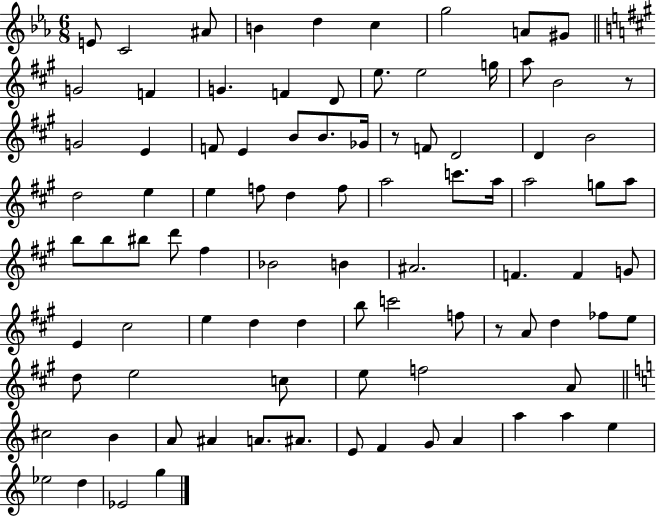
{
  \clef treble
  \numericTimeSignature
  \time 6/8
  \key ees \major
  e'8 c'2 ais'8 | b'4 d''4 c''4 | g''2 a'8 gis'8 | \bar "||" \break \key a \major g'2 f'4 | g'4. f'4 d'8 | e''8. e''2 g''16 | a''8 b'2 r8 | \break g'2 e'4 | f'8 e'4 b'8 b'8. ges'16 | r8 f'8 d'2 | d'4 b'2 | \break d''2 e''4 | e''4 f''8 d''4 f''8 | a''2 c'''8. a''16 | a''2 g''8 a''8 | \break b''8 b''8 bis''8 d'''8 fis''4 | bes'2 b'4 | ais'2. | f'4. f'4 g'8 | \break e'4 cis''2 | e''4 d''4 d''4 | b''8 c'''2 f''8 | r8 a'8 d''4 fes''8 e''8 | \break d''8 e''2 c''8 | e''8 f''2 a'8 | \bar "||" \break \key a \minor cis''2 b'4 | a'8 ais'4 a'8. ais'8. | e'8 f'4 g'8 a'4 | a''4 a''4 e''4 | \break ees''2 d''4 | ees'2 g''4 | \bar "|."
}